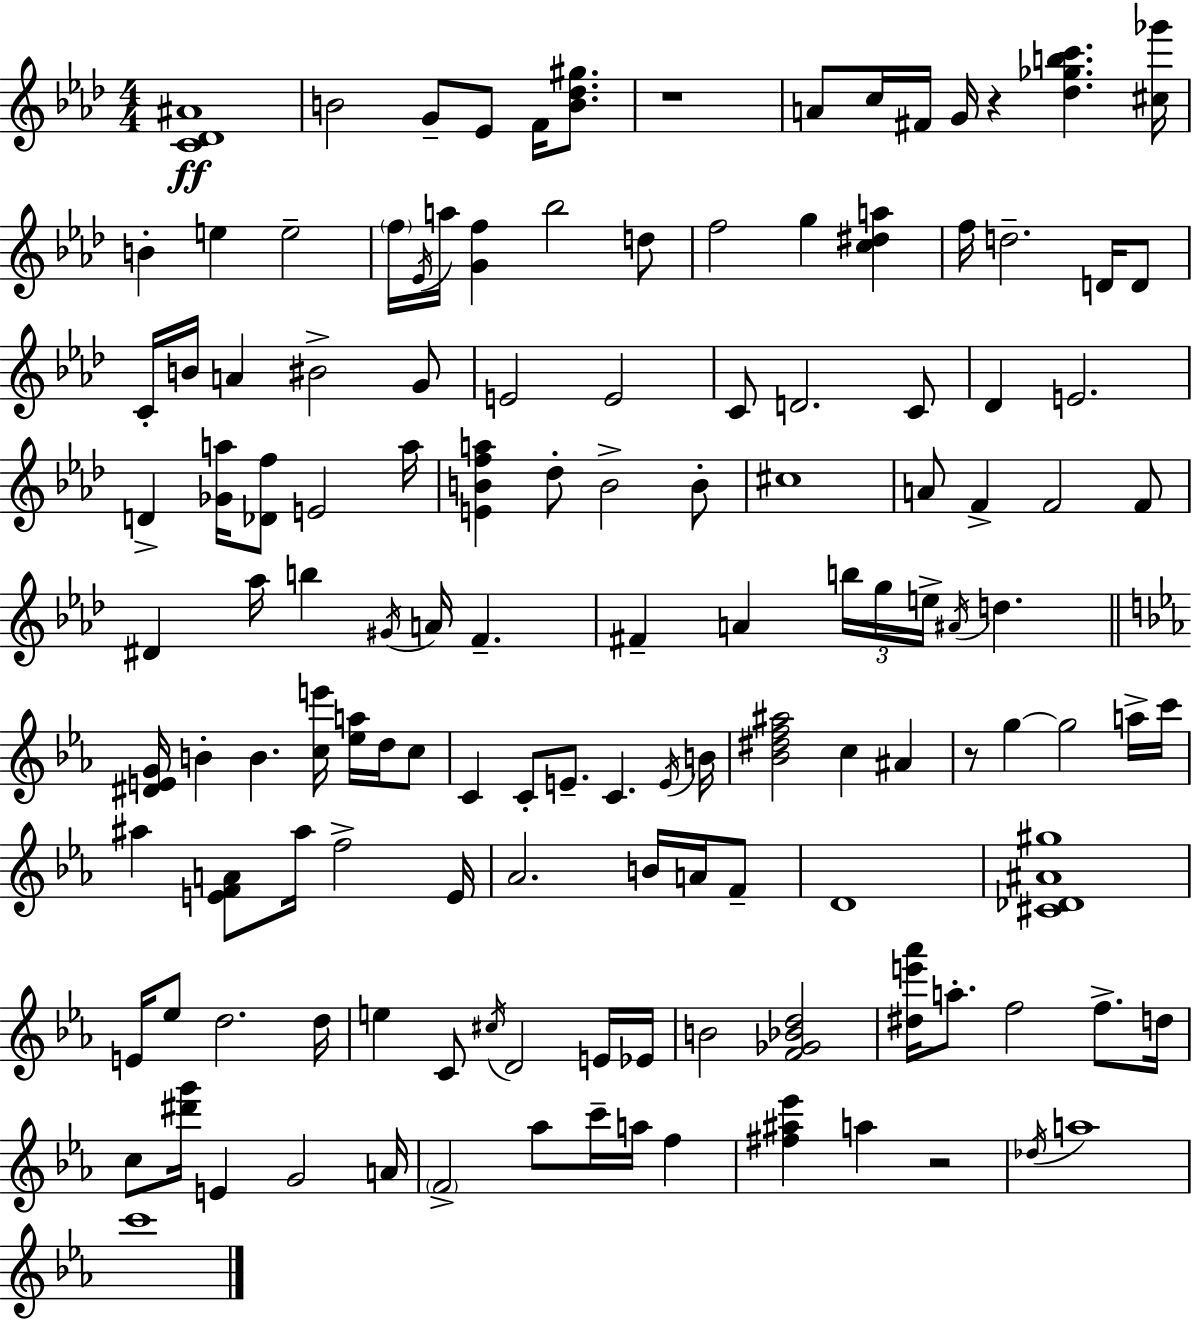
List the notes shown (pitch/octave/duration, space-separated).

[C4,Db4,A#4]/w B4/h G4/e Eb4/e F4/s [B4,Db5,G#5]/e. R/w A4/e C5/s F#4/s G4/s R/q [Db5,Gb5,B5,C6]/q. [C#5,Gb6]/s B4/q E5/q E5/h F5/s {Eb4/s} A5/s [G4,F5]/q Bb5/h D5/e F5/h G5/q [C5,D#5,A5]/q F5/s D5/h. D4/s D4/e C4/s B4/s A4/q B#4/h G4/e E4/h E4/h C4/e D4/h. C4/e Db4/q E4/h. D4/q [Gb4,A5]/s [Db4,F5]/e E4/h A5/s [E4,B4,F5,A5]/q Db5/e B4/h B4/e C#5/w A4/e F4/q F4/h F4/e D#4/q Ab5/s B5/q {G#4/s} A4/s F4/q. F#4/q A4/q 3(B5/s G5/s E5/s) {A#4/s} D5/q. [D#4,E4,G4]/s B4/q B4/q. [C5,E6]/s [Eb5,A5]/s D5/s C5/e C4/q C4/e E4/e. C4/q. {E4/s} B4/s [Bb4,D#5,F5,A#5]/h C5/q A#4/q R/e G5/q G5/h A5/s C6/s A#5/q [E4,F4,A4]/e A#5/s F5/h E4/s Ab4/h. B4/s A4/s F4/e D4/w [C#4,Db4,A#4,G#5]/w E4/s Eb5/e D5/h. D5/s E5/q C4/e {C#5/s} D4/h E4/s Eb4/s B4/h [F4,Gb4,Bb4,D5]/h [D#5,E6,Ab6]/s A5/e. F5/h F5/e. D5/s C5/e [D#6,G6]/s E4/q G4/h A4/s F4/h Ab5/e C6/s A5/s F5/q [F#5,A#5,Eb6]/q A5/q R/h {Db5/s} A5/w C6/w